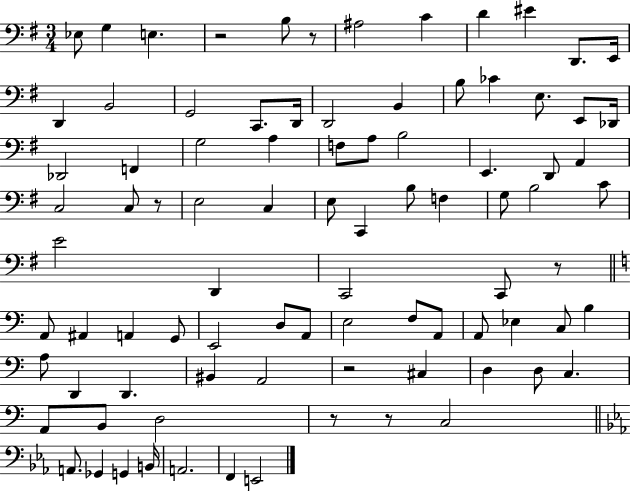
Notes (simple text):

Eb3/e G3/q E3/q. R/h B3/e R/e A#3/h C4/q D4/q E#4/q D2/e. E2/s D2/q B2/h G2/h C2/e. D2/s D2/h B2/q B3/e Cb4/q E3/e. E2/e Db2/s Db2/h F2/q G3/h A3/q F3/e A3/e B3/h E2/q. D2/e A2/q C3/h C3/e R/e E3/h C3/q E3/e C2/q B3/e F3/q G3/e B3/h C4/e E4/h D2/q C2/h C2/e R/e A2/e A#2/q A2/q G2/e E2/h D3/e A2/e E3/h F3/e A2/e A2/e Eb3/q C3/e B3/q A3/e D2/q D2/q. B#2/q A2/h R/h C#3/q D3/q D3/e C3/q. A2/e B2/e D3/h R/e R/e C3/h A2/e. Gb2/q G2/q B2/s A2/h. F2/q E2/h